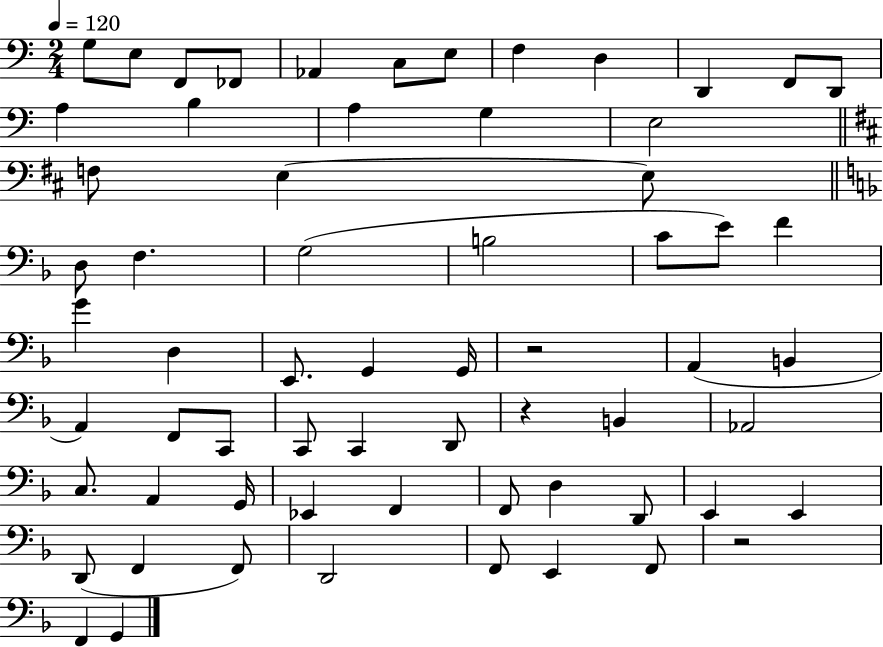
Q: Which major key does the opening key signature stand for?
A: C major